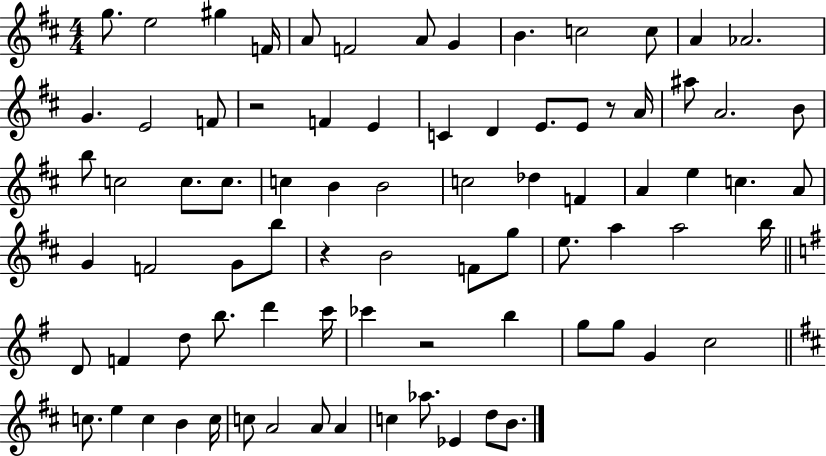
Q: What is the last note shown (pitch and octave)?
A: B4